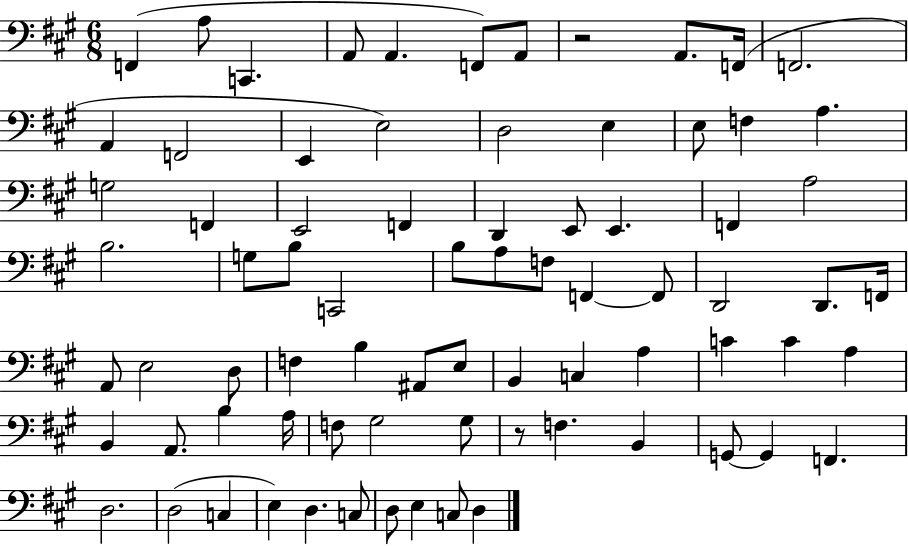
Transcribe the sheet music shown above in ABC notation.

X:1
T:
M:6/8
L:1/8
K:A clef=bass
(=F,,2 A, =C,,3 | A,, A,,3 =F,,) A,, | z4 A,,3/2 (=F,,/2 | =F,,6 |
A,,2 =F,,4 | E,,2 E,4) | D,4 E,2 | E, =F,2 A,3 |
=G,4 =F,,2 | E,,4 =F,,2 | D,,2 E,, E,,3 | =F,,2 A,4 |
B,6 | =G, B, =C,,4 | B, A, =F, =F,,2- =F,, | D,,4 D,,3/2 =F,,/2 |
A,, E,4 D, | =F,2 B,2 ^A,, E, | B,,2 =C,2 A,2 | =C2 =C2 A,2 |
B,,2 A,,3/2 B,2 A,/2 | =F, G,4 G, | z =F,3 B,,2 | =G,,- =G,,2 =F,,3 |
D,6 | (D,4 =C,2 | E,2) D,3 =C, | D, E,2 =C, D,2 |]